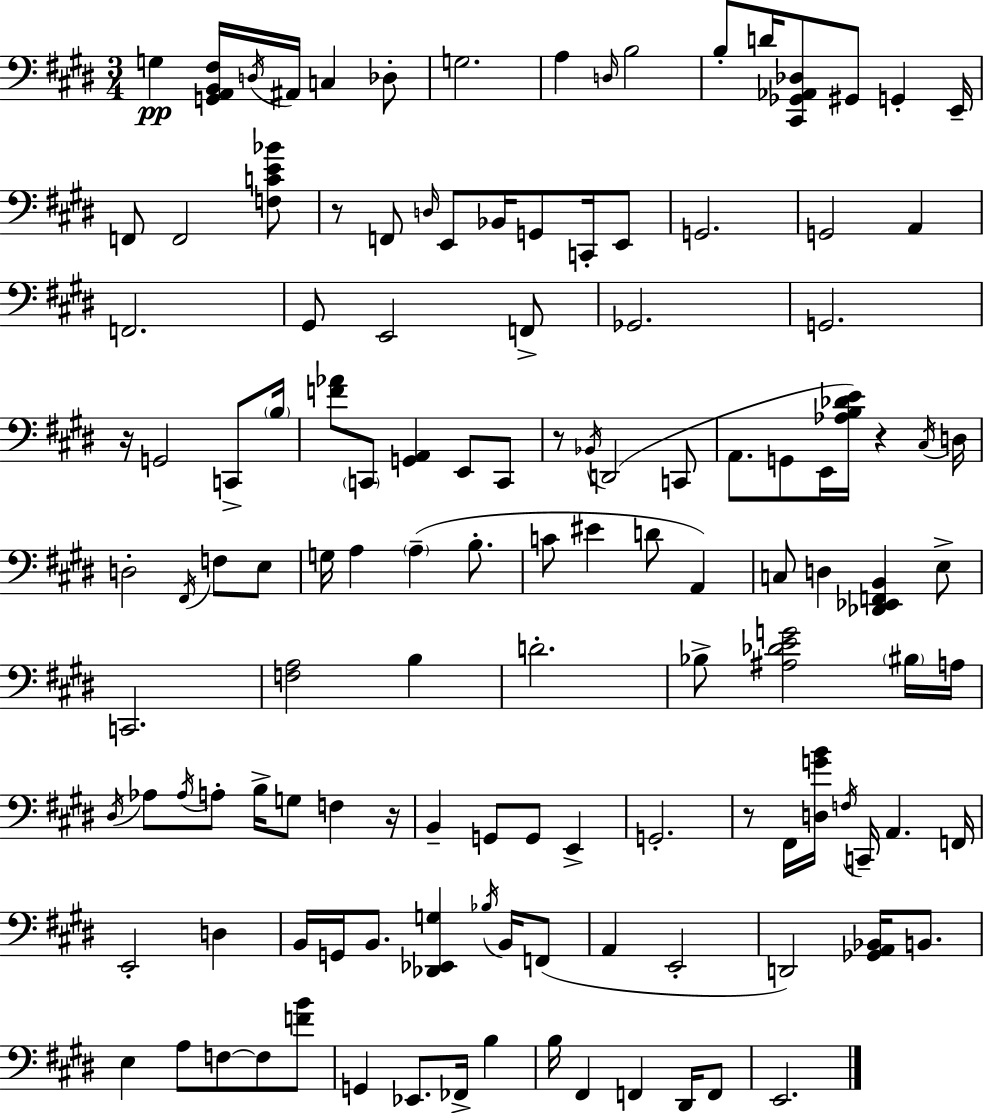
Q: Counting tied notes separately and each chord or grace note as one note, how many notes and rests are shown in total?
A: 129